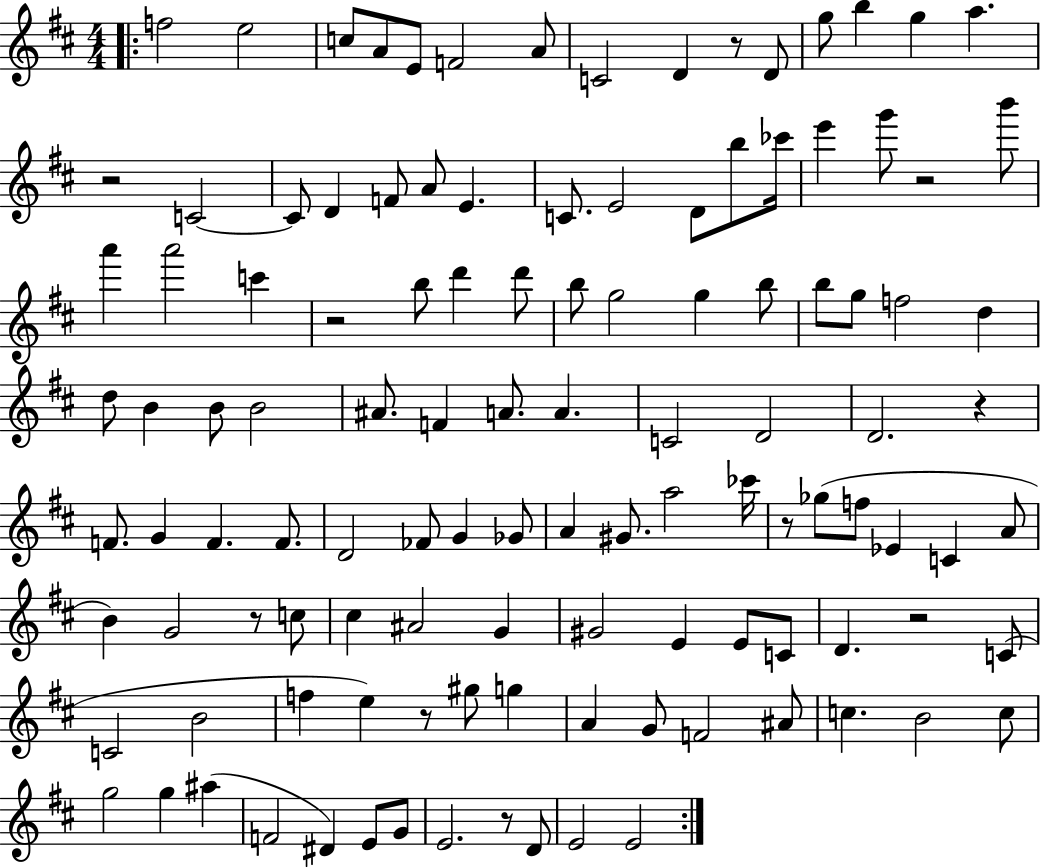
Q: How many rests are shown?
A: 10